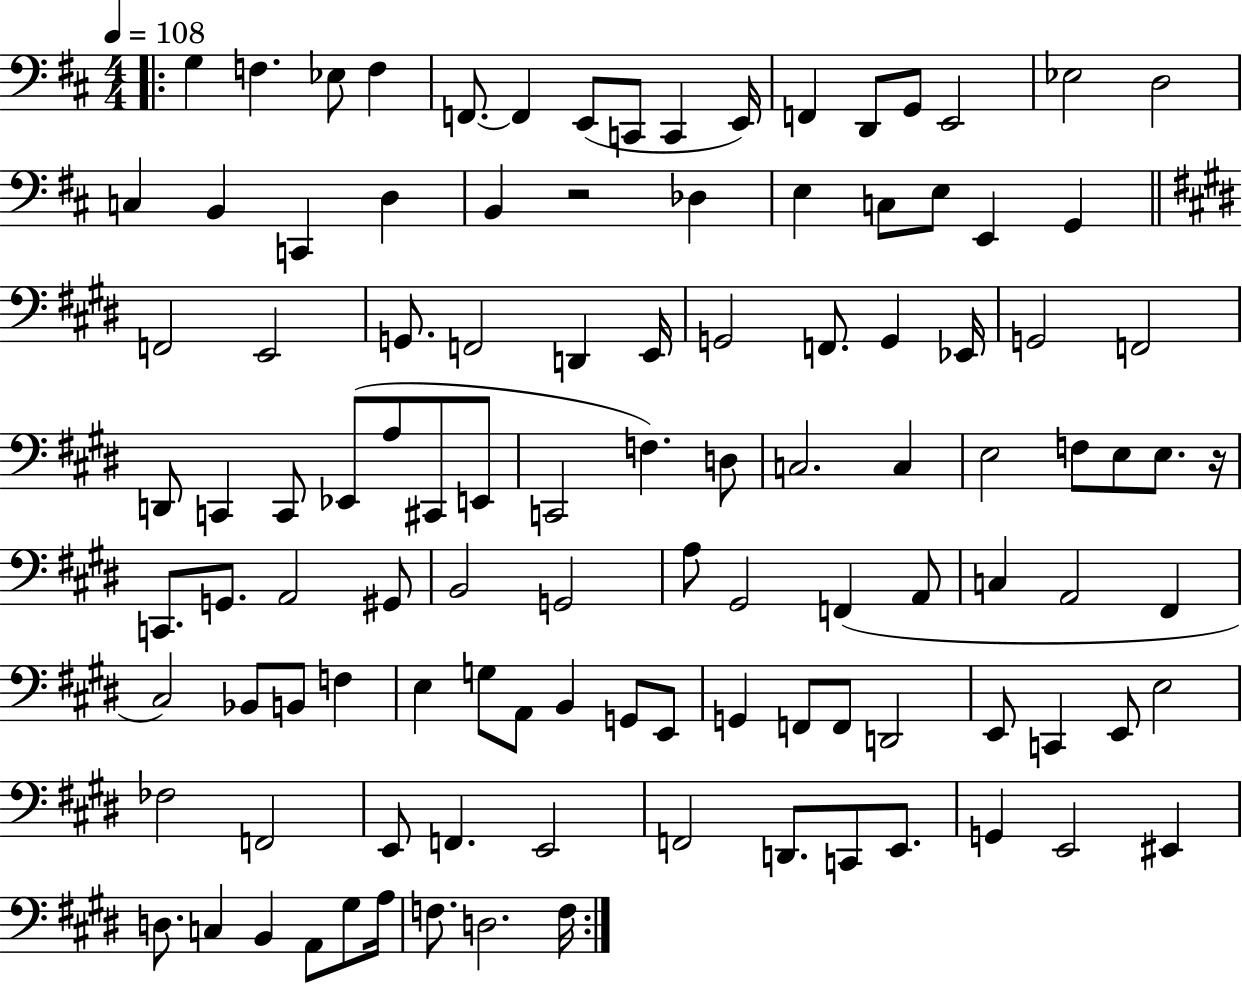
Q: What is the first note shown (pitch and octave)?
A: G3